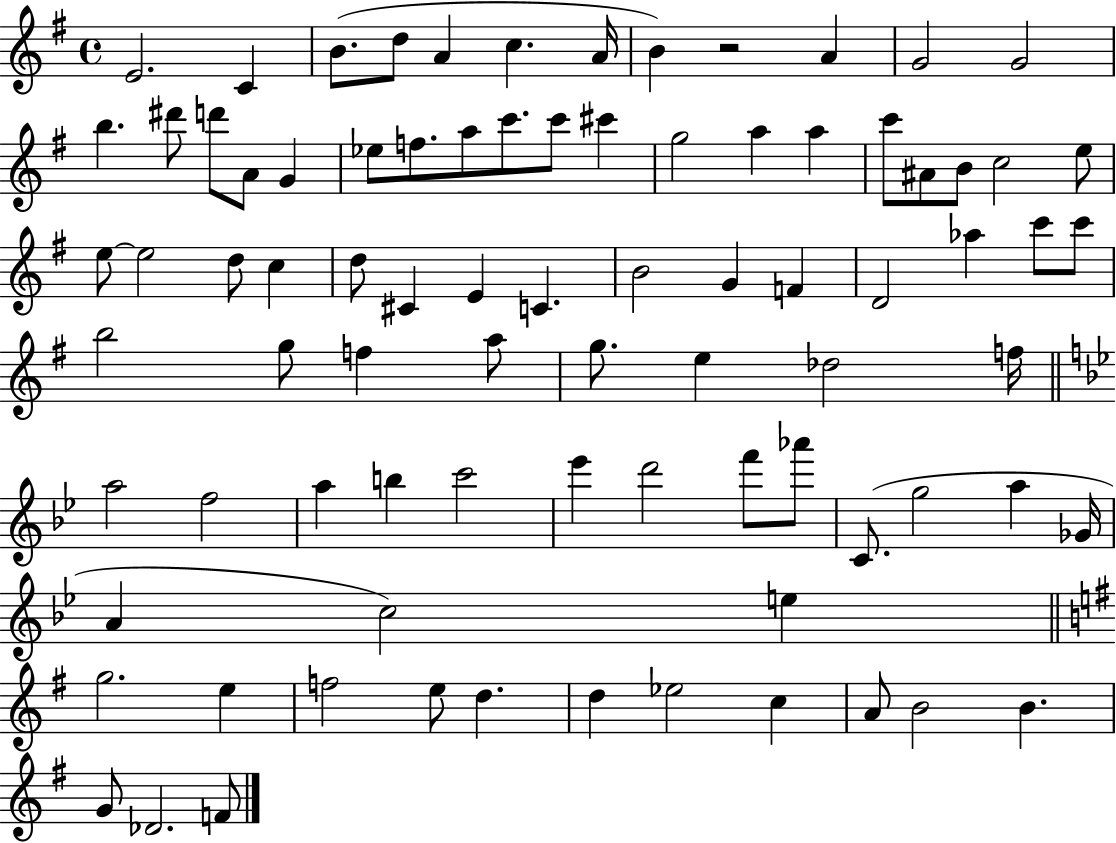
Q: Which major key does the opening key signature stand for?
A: G major